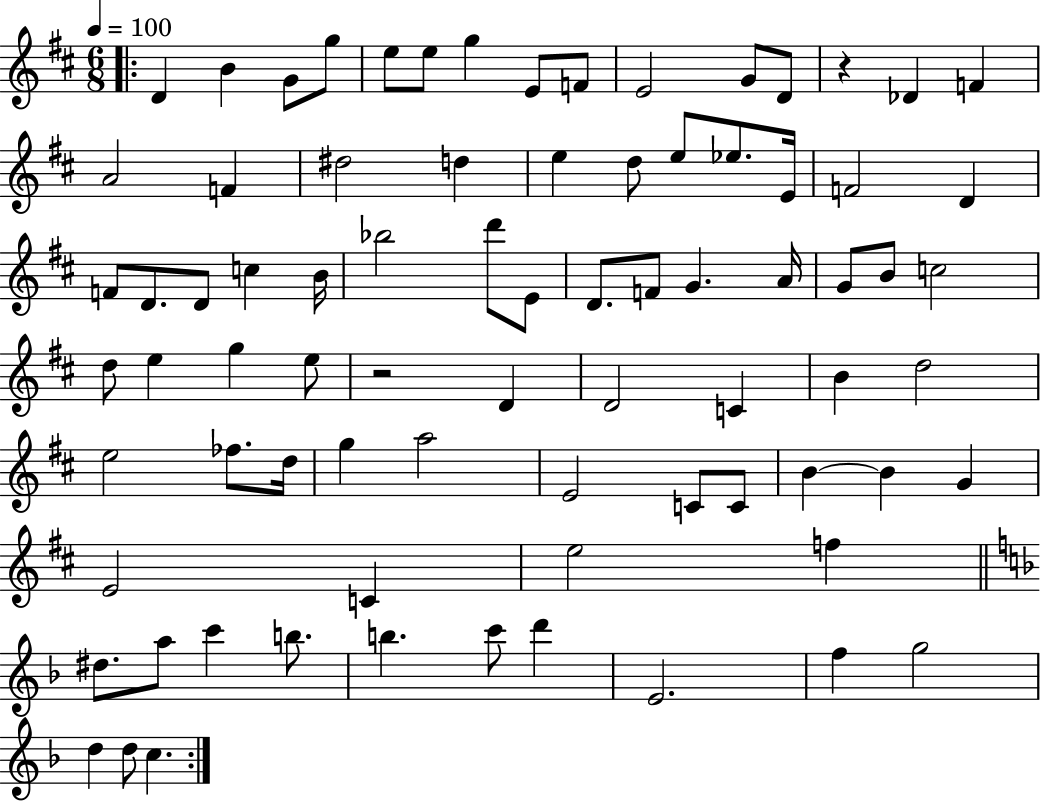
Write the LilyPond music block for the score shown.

{
  \clef treble
  \numericTimeSignature
  \time 6/8
  \key d \major
  \tempo 4 = 100
  \repeat volta 2 { \bar ".|:" d'4 b'4 g'8 g''8 | e''8 e''8 g''4 e'8 f'8 | e'2 g'8 d'8 | r4 des'4 f'4 | \break a'2 f'4 | dis''2 d''4 | e''4 d''8 e''8 ees''8. e'16 | f'2 d'4 | \break f'8 d'8. d'8 c''4 b'16 | bes''2 d'''8 e'8 | d'8. f'8 g'4. a'16 | g'8 b'8 c''2 | \break d''8 e''4 g''4 e''8 | r2 d'4 | d'2 c'4 | b'4 d''2 | \break e''2 fes''8. d''16 | g''4 a''2 | e'2 c'8 c'8 | b'4~ b'4 g'4 | \break e'2 c'4 | e''2 f''4 | \bar "||" \break \key f \major dis''8. a''8 c'''4 b''8. | b''4. c'''8 d'''4 | e'2. | f''4 g''2 | \break d''4 d''8 c''4. | }
}